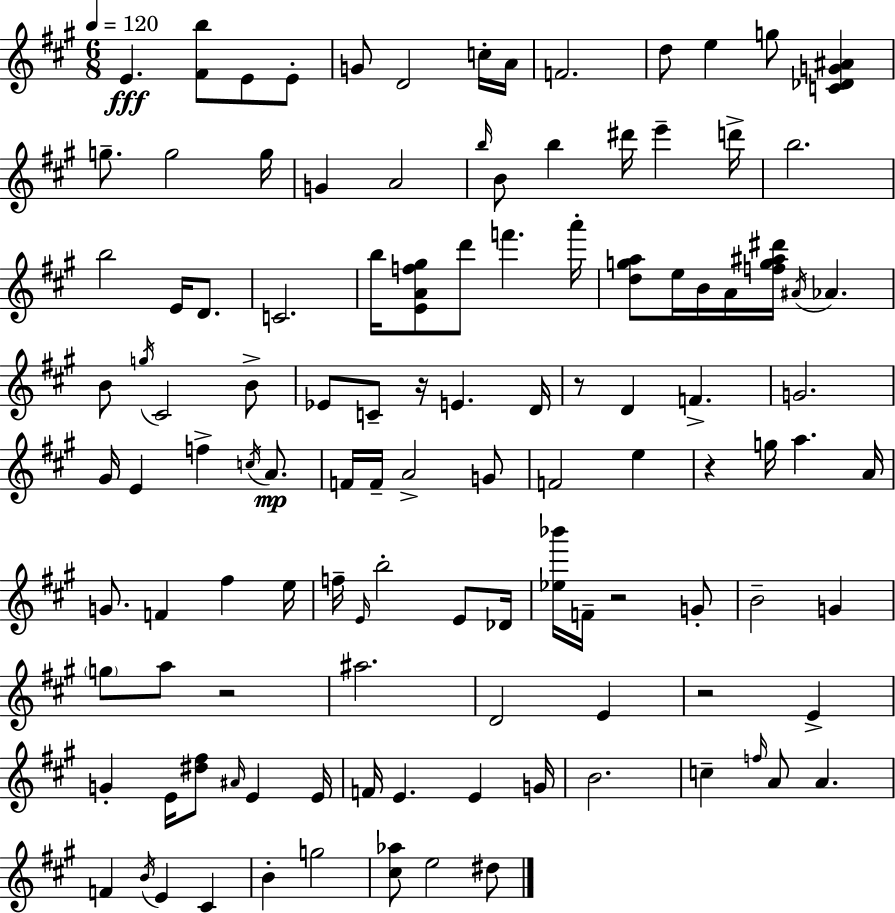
E4/q. [F#4,B5]/e E4/e E4/e G4/e D4/h C5/s A4/s F4/h. D5/e E5/q G5/e [C4,Db4,G4,A#4]/q G5/e. G5/h G5/s G4/q A4/h {B5/s} B4/e B5/q D#6/s E6/q D6/s B5/h. B5/h E4/s D4/e. C4/h. B5/s [E4,A4,F5,G#5]/e D6/e F6/q. A6/s [D5,G5,A5]/e E5/s B4/s A4/s [F5,G5,A#5,D#6]/s {A#4/s} Ab4/q. B4/e {G5/s} C#4/h B4/e Eb4/e C4/e R/s E4/q. D4/s R/e D4/q F4/q. G4/h. G#4/s E4/q F5/q {C5/s} A4/e. F4/s F4/s A4/h G4/e F4/h E5/q R/q G5/s A5/q. A4/s G4/e. F4/q F#5/q E5/s F5/s {E4/s} B5/h E4/e Db4/s [Eb5,Bb6]/s F4/s R/h G4/e B4/h G4/q G5/e A5/e R/h A#5/h. D4/h E4/q R/h E4/q G4/q E4/s [D#5,F#5]/e {A#4/s} E4/q E4/s F4/s E4/q. E4/q G4/s B4/h. C5/q {F5/s} A4/e A4/q. F4/q {B4/s} E4/q C#4/q B4/q G5/h [C#5,Ab5]/e E5/h D#5/e